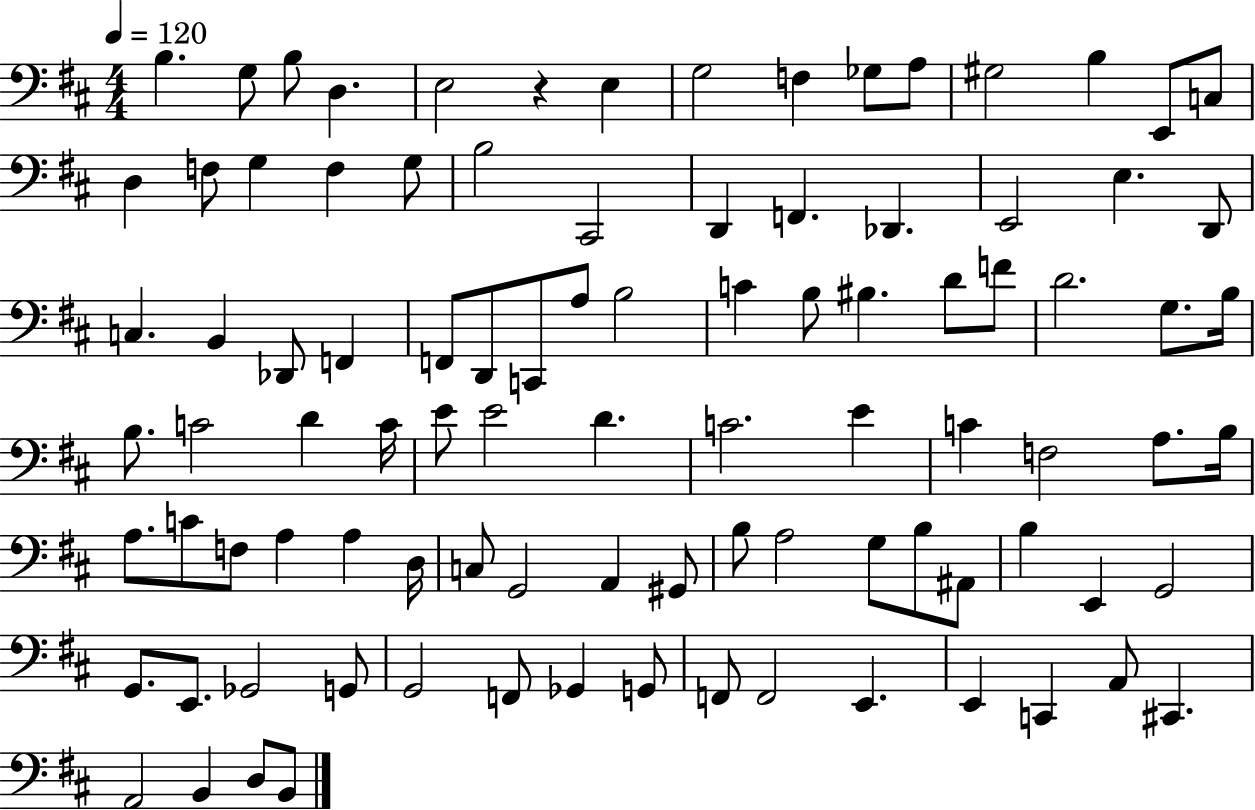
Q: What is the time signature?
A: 4/4